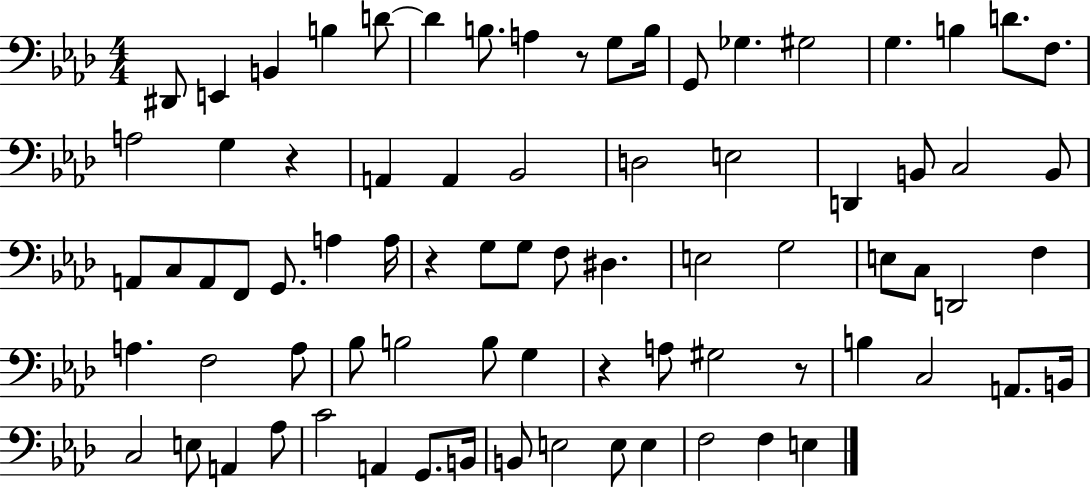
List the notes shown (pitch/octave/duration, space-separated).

D#2/e E2/q B2/q B3/q D4/e D4/q B3/e. A3/q R/e G3/e B3/s G2/e Gb3/q. G#3/h G3/q. B3/q D4/e. F3/e. A3/h G3/q R/q A2/q A2/q Bb2/h D3/h E3/h D2/q B2/e C3/h B2/e A2/e C3/e A2/e F2/e G2/e. A3/q A3/s R/q G3/e G3/e F3/e D#3/q. E3/h G3/h E3/e C3/e D2/h F3/q A3/q. F3/h A3/e Bb3/e B3/h B3/e G3/q R/q A3/e G#3/h R/e B3/q C3/h A2/e. B2/s C3/h E3/e A2/q Ab3/e C4/h A2/q G2/e. B2/s B2/e E3/h E3/e E3/q F3/h F3/q E3/q